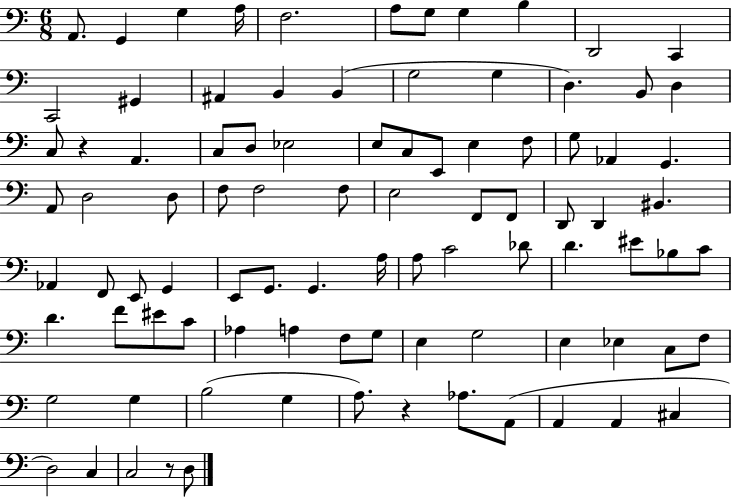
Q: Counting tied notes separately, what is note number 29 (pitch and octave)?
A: E2